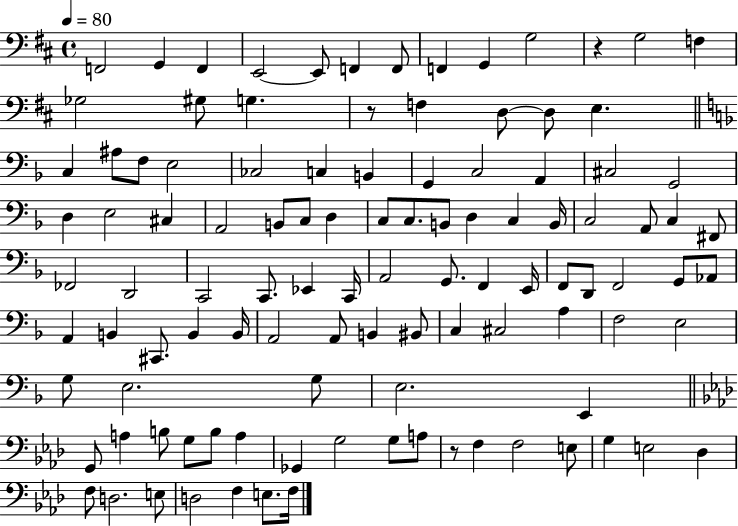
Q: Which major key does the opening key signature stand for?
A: D major